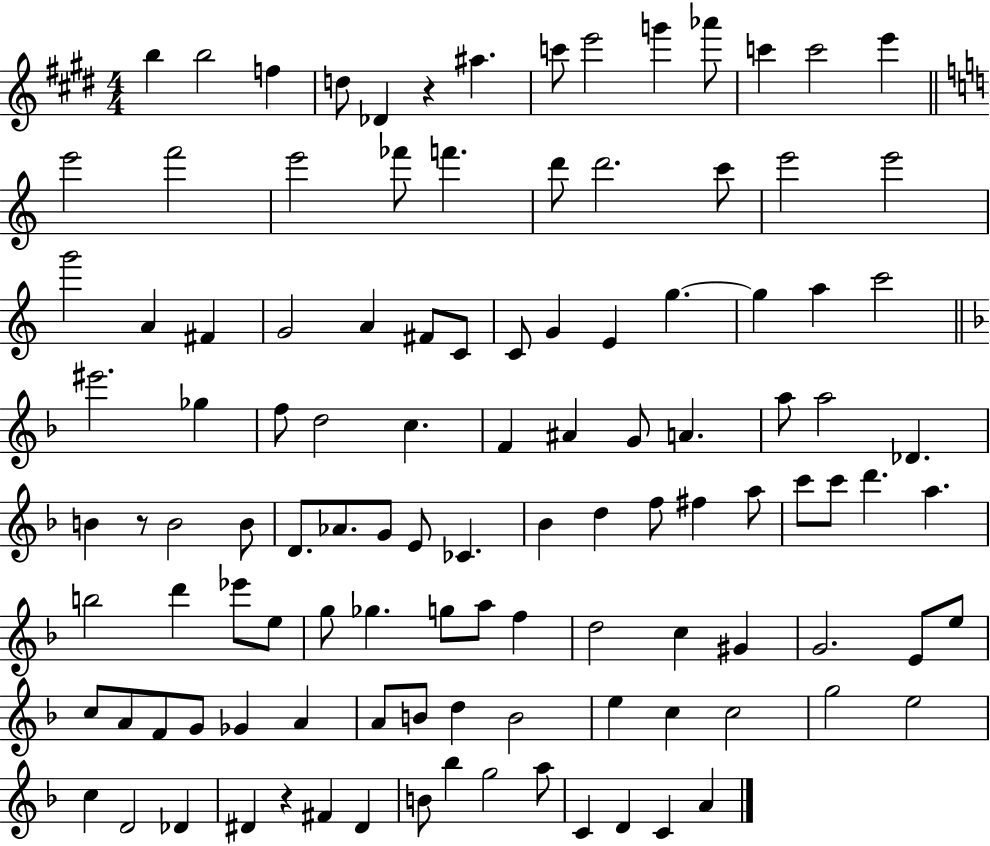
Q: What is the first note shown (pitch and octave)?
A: B5